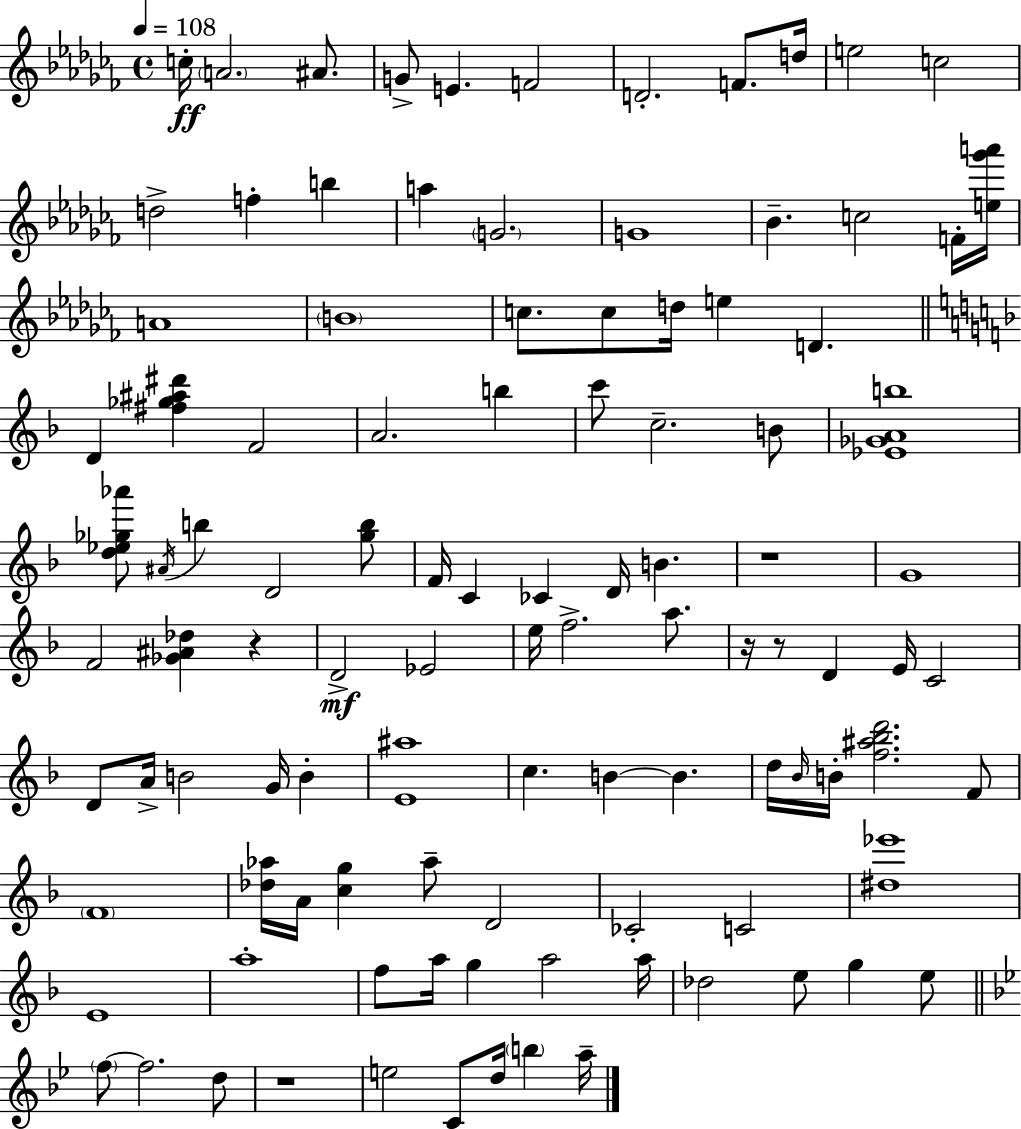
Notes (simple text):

C5/s A4/h. A#4/e. G4/e E4/q. F4/h D4/h. F4/e. D5/s E5/h C5/h D5/h F5/q B5/q A5/q G4/h. G4/w Bb4/q. C5/h F4/s [E5,Gb6,A6]/s A4/w B4/w C5/e. C5/e D5/s E5/q D4/q. D4/q [F#5,Gb5,A#5,D#6]/q F4/h A4/h. B5/q C6/e C5/h. B4/e [Eb4,Gb4,A4,B5]/w [D5,Eb5,Gb5,Ab6]/e {A#4/s} B5/q D4/h [Gb5,B5]/e F4/s C4/q Cb4/q D4/s B4/q. R/w G4/w F4/h [Gb4,A#4,Db5]/q R/q D4/h Eb4/h E5/s F5/h. A5/e. R/s R/e D4/q E4/s C4/h D4/e A4/s B4/h G4/s B4/q [E4,A#5]/w C5/q. B4/q B4/q. D5/s {Bb4/s} B4/s [F5,A#5,Bb5,D6]/h. F4/e F4/w [Db5,Ab5]/s A4/s [C5,G5]/q Ab5/e D4/h Cb4/h C4/h [D#5,Eb6]/w E4/w A5/w F5/e A5/s G5/q A5/h A5/s Db5/h E5/e G5/q E5/e F5/e F5/h. D5/e R/w E5/h C4/e D5/s B5/q A5/s